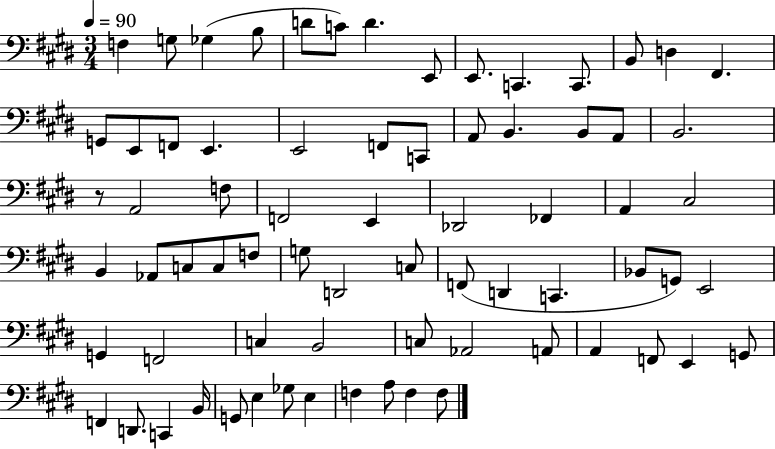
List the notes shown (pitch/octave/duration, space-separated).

F3/q G3/e Gb3/q B3/e D4/e C4/e D4/q. E2/e E2/e. C2/q. C2/e. B2/e D3/q F#2/q. G2/e E2/e F2/e E2/q. E2/h F2/e C2/e A2/e B2/q. B2/e A2/e B2/h. R/e A2/h F3/e F2/h E2/q Db2/h Fb2/q A2/q C#3/h B2/q Ab2/e C3/e C3/e F3/e G3/e D2/h C3/e F2/e D2/q C2/q. Bb2/e G2/e E2/h G2/q F2/h C3/q B2/h C3/e Ab2/h A2/e A2/q F2/e E2/q G2/e F2/q D2/e. C2/q B2/s G2/e E3/q Gb3/e E3/q F3/q A3/e F3/q F3/e